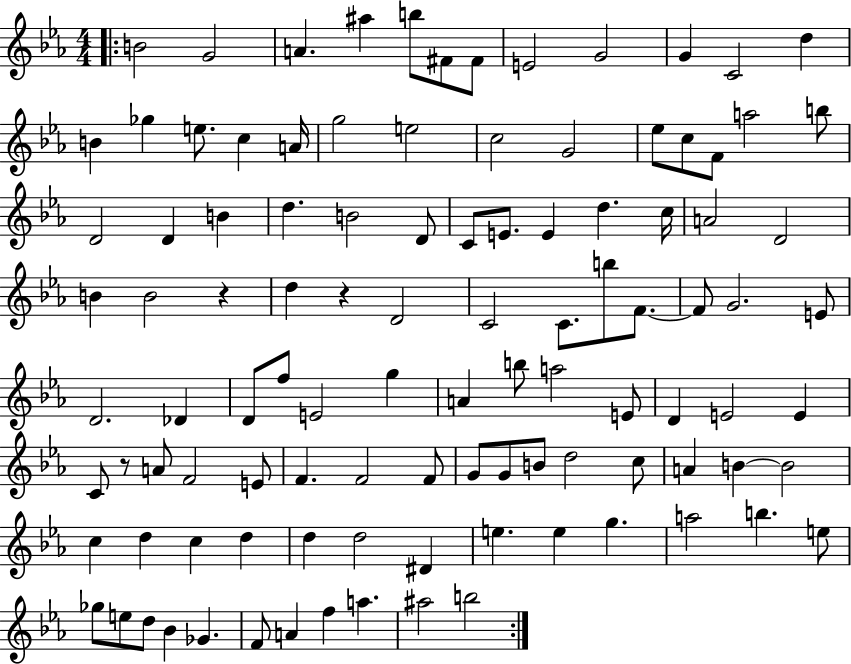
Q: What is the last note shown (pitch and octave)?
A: B5